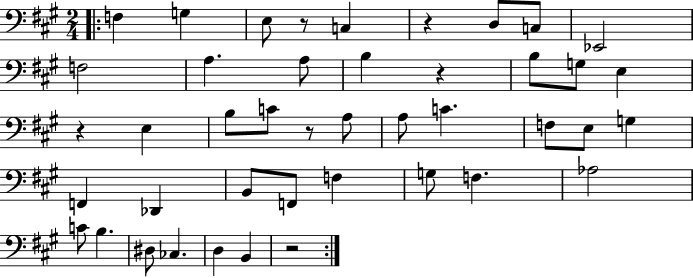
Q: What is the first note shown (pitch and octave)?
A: F3